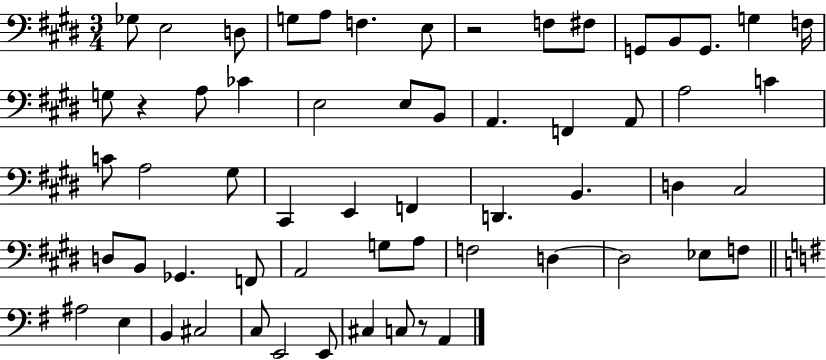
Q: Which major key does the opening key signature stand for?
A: E major